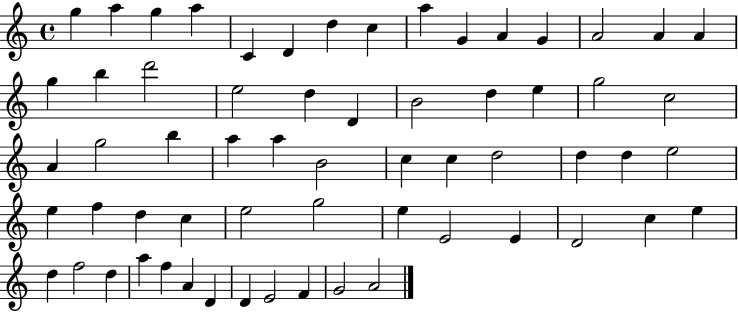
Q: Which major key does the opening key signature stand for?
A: C major